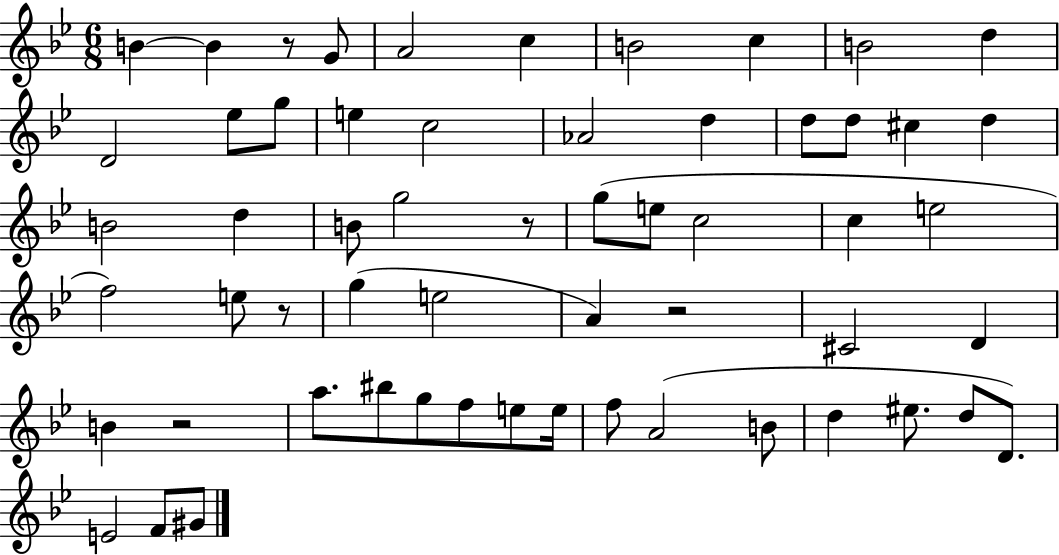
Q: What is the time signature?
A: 6/8